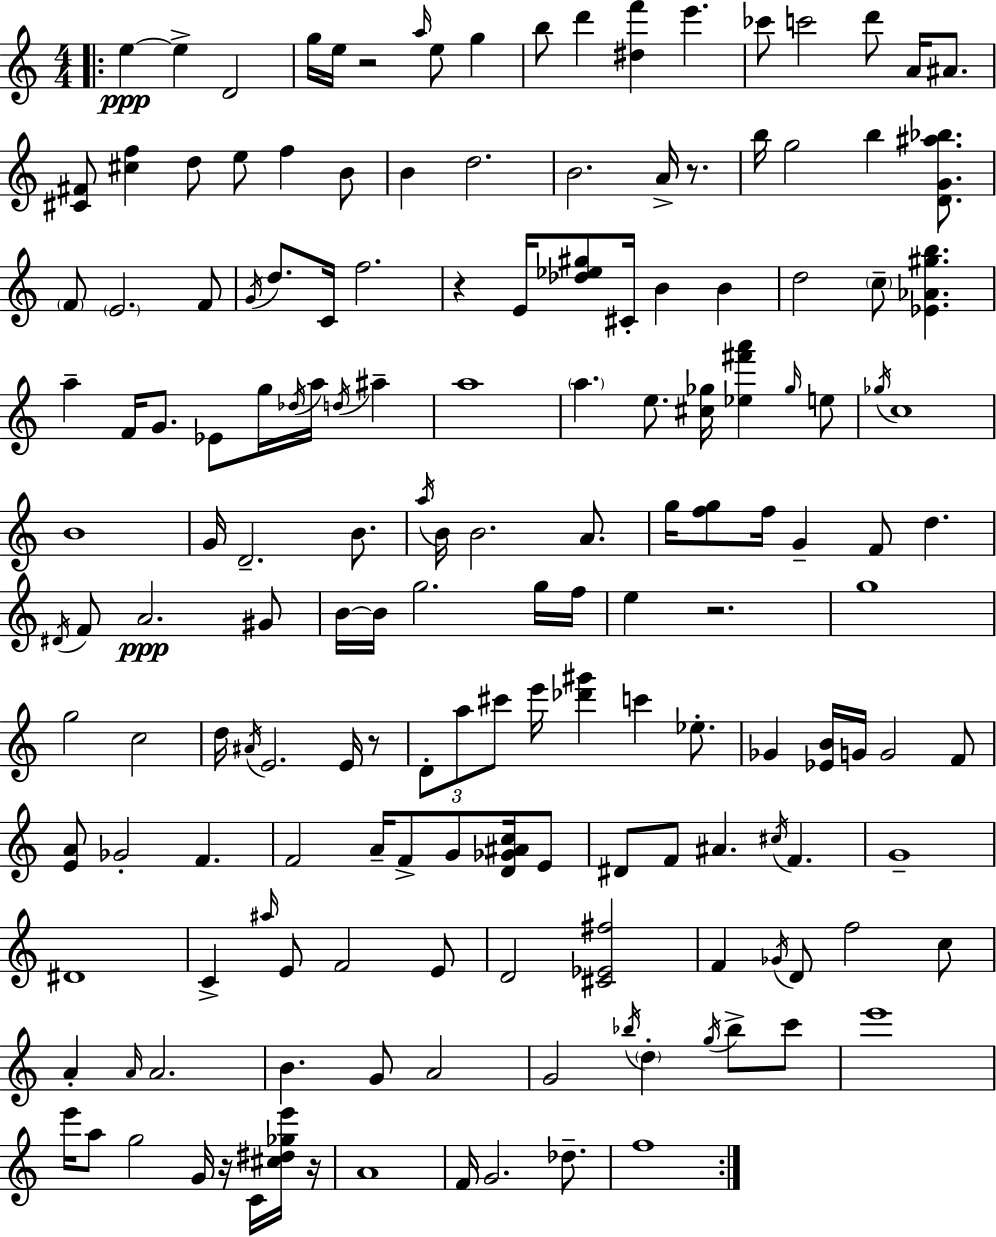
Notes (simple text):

E5/q E5/q D4/h G5/s E5/s R/h {A5/s} E5/e G5/q B5/e D6/q [D#5,F6]/q E6/q. Cb6/e C6/h D6/e A4/s A#4/e. [C#4,F#4]/e [C#5,F5]/q D5/e E5/e F5/q B4/e B4/q D5/h. B4/h. A4/s R/e. B5/s G5/h B5/q [D4,G4,A#5,Bb5]/e. F4/e E4/h. F4/e {G4/s} D5/e. C4/s F5/h. R/q E4/s [Db5,Eb5,G#5]/e C#4/s B4/q B4/q D5/h C5/e [Eb4,Ab4,G#5,B5]/q. A5/q F4/s G4/e. Eb4/e G5/s {Db5/s} A5/s {D5/s} A#5/q A5/w A5/q. E5/e. [C#5,Gb5]/s [Eb5,F#6,A6]/q {Gb5/s} E5/e {Gb5/s} C5/w B4/w G4/s D4/h. B4/e. {A5/s} B4/s B4/h. A4/e. G5/s [F5,G5]/e F5/s G4/q F4/e D5/q. {D#4/s} F4/e A4/h. G#4/e B4/s B4/s G5/h. G5/s F5/s E5/q R/h. G5/w G5/h C5/h D5/s {A#4/s} E4/h. E4/s R/e 3(D4/e A5/e C#6/e) E6/s [Db6,G#6]/q C6/q Eb5/e. Gb4/q [Eb4,B4]/s G4/s G4/h F4/e [E4,A4]/e Gb4/h F4/q. F4/h A4/s F4/e G4/e [D4,Gb4,A#4,C5]/s E4/e D#4/e F4/e A#4/q. {C#5/s} F4/q. G4/w D#4/w C4/q {A#5/s} E4/e F4/h E4/e D4/h [C#4,Eb4,F#5]/h F4/q {Gb4/s} D4/e F5/h C5/e A4/q {A4/s} A4/h. B4/q. G4/e A4/h G4/h {Bb5/s} D5/q {G5/s} Bb5/e C6/e E6/w E6/s A5/e G5/h G4/s R/s C4/s [C#5,D#5,Gb5,E6]/s R/s A4/w F4/s G4/h. Db5/e. F5/w